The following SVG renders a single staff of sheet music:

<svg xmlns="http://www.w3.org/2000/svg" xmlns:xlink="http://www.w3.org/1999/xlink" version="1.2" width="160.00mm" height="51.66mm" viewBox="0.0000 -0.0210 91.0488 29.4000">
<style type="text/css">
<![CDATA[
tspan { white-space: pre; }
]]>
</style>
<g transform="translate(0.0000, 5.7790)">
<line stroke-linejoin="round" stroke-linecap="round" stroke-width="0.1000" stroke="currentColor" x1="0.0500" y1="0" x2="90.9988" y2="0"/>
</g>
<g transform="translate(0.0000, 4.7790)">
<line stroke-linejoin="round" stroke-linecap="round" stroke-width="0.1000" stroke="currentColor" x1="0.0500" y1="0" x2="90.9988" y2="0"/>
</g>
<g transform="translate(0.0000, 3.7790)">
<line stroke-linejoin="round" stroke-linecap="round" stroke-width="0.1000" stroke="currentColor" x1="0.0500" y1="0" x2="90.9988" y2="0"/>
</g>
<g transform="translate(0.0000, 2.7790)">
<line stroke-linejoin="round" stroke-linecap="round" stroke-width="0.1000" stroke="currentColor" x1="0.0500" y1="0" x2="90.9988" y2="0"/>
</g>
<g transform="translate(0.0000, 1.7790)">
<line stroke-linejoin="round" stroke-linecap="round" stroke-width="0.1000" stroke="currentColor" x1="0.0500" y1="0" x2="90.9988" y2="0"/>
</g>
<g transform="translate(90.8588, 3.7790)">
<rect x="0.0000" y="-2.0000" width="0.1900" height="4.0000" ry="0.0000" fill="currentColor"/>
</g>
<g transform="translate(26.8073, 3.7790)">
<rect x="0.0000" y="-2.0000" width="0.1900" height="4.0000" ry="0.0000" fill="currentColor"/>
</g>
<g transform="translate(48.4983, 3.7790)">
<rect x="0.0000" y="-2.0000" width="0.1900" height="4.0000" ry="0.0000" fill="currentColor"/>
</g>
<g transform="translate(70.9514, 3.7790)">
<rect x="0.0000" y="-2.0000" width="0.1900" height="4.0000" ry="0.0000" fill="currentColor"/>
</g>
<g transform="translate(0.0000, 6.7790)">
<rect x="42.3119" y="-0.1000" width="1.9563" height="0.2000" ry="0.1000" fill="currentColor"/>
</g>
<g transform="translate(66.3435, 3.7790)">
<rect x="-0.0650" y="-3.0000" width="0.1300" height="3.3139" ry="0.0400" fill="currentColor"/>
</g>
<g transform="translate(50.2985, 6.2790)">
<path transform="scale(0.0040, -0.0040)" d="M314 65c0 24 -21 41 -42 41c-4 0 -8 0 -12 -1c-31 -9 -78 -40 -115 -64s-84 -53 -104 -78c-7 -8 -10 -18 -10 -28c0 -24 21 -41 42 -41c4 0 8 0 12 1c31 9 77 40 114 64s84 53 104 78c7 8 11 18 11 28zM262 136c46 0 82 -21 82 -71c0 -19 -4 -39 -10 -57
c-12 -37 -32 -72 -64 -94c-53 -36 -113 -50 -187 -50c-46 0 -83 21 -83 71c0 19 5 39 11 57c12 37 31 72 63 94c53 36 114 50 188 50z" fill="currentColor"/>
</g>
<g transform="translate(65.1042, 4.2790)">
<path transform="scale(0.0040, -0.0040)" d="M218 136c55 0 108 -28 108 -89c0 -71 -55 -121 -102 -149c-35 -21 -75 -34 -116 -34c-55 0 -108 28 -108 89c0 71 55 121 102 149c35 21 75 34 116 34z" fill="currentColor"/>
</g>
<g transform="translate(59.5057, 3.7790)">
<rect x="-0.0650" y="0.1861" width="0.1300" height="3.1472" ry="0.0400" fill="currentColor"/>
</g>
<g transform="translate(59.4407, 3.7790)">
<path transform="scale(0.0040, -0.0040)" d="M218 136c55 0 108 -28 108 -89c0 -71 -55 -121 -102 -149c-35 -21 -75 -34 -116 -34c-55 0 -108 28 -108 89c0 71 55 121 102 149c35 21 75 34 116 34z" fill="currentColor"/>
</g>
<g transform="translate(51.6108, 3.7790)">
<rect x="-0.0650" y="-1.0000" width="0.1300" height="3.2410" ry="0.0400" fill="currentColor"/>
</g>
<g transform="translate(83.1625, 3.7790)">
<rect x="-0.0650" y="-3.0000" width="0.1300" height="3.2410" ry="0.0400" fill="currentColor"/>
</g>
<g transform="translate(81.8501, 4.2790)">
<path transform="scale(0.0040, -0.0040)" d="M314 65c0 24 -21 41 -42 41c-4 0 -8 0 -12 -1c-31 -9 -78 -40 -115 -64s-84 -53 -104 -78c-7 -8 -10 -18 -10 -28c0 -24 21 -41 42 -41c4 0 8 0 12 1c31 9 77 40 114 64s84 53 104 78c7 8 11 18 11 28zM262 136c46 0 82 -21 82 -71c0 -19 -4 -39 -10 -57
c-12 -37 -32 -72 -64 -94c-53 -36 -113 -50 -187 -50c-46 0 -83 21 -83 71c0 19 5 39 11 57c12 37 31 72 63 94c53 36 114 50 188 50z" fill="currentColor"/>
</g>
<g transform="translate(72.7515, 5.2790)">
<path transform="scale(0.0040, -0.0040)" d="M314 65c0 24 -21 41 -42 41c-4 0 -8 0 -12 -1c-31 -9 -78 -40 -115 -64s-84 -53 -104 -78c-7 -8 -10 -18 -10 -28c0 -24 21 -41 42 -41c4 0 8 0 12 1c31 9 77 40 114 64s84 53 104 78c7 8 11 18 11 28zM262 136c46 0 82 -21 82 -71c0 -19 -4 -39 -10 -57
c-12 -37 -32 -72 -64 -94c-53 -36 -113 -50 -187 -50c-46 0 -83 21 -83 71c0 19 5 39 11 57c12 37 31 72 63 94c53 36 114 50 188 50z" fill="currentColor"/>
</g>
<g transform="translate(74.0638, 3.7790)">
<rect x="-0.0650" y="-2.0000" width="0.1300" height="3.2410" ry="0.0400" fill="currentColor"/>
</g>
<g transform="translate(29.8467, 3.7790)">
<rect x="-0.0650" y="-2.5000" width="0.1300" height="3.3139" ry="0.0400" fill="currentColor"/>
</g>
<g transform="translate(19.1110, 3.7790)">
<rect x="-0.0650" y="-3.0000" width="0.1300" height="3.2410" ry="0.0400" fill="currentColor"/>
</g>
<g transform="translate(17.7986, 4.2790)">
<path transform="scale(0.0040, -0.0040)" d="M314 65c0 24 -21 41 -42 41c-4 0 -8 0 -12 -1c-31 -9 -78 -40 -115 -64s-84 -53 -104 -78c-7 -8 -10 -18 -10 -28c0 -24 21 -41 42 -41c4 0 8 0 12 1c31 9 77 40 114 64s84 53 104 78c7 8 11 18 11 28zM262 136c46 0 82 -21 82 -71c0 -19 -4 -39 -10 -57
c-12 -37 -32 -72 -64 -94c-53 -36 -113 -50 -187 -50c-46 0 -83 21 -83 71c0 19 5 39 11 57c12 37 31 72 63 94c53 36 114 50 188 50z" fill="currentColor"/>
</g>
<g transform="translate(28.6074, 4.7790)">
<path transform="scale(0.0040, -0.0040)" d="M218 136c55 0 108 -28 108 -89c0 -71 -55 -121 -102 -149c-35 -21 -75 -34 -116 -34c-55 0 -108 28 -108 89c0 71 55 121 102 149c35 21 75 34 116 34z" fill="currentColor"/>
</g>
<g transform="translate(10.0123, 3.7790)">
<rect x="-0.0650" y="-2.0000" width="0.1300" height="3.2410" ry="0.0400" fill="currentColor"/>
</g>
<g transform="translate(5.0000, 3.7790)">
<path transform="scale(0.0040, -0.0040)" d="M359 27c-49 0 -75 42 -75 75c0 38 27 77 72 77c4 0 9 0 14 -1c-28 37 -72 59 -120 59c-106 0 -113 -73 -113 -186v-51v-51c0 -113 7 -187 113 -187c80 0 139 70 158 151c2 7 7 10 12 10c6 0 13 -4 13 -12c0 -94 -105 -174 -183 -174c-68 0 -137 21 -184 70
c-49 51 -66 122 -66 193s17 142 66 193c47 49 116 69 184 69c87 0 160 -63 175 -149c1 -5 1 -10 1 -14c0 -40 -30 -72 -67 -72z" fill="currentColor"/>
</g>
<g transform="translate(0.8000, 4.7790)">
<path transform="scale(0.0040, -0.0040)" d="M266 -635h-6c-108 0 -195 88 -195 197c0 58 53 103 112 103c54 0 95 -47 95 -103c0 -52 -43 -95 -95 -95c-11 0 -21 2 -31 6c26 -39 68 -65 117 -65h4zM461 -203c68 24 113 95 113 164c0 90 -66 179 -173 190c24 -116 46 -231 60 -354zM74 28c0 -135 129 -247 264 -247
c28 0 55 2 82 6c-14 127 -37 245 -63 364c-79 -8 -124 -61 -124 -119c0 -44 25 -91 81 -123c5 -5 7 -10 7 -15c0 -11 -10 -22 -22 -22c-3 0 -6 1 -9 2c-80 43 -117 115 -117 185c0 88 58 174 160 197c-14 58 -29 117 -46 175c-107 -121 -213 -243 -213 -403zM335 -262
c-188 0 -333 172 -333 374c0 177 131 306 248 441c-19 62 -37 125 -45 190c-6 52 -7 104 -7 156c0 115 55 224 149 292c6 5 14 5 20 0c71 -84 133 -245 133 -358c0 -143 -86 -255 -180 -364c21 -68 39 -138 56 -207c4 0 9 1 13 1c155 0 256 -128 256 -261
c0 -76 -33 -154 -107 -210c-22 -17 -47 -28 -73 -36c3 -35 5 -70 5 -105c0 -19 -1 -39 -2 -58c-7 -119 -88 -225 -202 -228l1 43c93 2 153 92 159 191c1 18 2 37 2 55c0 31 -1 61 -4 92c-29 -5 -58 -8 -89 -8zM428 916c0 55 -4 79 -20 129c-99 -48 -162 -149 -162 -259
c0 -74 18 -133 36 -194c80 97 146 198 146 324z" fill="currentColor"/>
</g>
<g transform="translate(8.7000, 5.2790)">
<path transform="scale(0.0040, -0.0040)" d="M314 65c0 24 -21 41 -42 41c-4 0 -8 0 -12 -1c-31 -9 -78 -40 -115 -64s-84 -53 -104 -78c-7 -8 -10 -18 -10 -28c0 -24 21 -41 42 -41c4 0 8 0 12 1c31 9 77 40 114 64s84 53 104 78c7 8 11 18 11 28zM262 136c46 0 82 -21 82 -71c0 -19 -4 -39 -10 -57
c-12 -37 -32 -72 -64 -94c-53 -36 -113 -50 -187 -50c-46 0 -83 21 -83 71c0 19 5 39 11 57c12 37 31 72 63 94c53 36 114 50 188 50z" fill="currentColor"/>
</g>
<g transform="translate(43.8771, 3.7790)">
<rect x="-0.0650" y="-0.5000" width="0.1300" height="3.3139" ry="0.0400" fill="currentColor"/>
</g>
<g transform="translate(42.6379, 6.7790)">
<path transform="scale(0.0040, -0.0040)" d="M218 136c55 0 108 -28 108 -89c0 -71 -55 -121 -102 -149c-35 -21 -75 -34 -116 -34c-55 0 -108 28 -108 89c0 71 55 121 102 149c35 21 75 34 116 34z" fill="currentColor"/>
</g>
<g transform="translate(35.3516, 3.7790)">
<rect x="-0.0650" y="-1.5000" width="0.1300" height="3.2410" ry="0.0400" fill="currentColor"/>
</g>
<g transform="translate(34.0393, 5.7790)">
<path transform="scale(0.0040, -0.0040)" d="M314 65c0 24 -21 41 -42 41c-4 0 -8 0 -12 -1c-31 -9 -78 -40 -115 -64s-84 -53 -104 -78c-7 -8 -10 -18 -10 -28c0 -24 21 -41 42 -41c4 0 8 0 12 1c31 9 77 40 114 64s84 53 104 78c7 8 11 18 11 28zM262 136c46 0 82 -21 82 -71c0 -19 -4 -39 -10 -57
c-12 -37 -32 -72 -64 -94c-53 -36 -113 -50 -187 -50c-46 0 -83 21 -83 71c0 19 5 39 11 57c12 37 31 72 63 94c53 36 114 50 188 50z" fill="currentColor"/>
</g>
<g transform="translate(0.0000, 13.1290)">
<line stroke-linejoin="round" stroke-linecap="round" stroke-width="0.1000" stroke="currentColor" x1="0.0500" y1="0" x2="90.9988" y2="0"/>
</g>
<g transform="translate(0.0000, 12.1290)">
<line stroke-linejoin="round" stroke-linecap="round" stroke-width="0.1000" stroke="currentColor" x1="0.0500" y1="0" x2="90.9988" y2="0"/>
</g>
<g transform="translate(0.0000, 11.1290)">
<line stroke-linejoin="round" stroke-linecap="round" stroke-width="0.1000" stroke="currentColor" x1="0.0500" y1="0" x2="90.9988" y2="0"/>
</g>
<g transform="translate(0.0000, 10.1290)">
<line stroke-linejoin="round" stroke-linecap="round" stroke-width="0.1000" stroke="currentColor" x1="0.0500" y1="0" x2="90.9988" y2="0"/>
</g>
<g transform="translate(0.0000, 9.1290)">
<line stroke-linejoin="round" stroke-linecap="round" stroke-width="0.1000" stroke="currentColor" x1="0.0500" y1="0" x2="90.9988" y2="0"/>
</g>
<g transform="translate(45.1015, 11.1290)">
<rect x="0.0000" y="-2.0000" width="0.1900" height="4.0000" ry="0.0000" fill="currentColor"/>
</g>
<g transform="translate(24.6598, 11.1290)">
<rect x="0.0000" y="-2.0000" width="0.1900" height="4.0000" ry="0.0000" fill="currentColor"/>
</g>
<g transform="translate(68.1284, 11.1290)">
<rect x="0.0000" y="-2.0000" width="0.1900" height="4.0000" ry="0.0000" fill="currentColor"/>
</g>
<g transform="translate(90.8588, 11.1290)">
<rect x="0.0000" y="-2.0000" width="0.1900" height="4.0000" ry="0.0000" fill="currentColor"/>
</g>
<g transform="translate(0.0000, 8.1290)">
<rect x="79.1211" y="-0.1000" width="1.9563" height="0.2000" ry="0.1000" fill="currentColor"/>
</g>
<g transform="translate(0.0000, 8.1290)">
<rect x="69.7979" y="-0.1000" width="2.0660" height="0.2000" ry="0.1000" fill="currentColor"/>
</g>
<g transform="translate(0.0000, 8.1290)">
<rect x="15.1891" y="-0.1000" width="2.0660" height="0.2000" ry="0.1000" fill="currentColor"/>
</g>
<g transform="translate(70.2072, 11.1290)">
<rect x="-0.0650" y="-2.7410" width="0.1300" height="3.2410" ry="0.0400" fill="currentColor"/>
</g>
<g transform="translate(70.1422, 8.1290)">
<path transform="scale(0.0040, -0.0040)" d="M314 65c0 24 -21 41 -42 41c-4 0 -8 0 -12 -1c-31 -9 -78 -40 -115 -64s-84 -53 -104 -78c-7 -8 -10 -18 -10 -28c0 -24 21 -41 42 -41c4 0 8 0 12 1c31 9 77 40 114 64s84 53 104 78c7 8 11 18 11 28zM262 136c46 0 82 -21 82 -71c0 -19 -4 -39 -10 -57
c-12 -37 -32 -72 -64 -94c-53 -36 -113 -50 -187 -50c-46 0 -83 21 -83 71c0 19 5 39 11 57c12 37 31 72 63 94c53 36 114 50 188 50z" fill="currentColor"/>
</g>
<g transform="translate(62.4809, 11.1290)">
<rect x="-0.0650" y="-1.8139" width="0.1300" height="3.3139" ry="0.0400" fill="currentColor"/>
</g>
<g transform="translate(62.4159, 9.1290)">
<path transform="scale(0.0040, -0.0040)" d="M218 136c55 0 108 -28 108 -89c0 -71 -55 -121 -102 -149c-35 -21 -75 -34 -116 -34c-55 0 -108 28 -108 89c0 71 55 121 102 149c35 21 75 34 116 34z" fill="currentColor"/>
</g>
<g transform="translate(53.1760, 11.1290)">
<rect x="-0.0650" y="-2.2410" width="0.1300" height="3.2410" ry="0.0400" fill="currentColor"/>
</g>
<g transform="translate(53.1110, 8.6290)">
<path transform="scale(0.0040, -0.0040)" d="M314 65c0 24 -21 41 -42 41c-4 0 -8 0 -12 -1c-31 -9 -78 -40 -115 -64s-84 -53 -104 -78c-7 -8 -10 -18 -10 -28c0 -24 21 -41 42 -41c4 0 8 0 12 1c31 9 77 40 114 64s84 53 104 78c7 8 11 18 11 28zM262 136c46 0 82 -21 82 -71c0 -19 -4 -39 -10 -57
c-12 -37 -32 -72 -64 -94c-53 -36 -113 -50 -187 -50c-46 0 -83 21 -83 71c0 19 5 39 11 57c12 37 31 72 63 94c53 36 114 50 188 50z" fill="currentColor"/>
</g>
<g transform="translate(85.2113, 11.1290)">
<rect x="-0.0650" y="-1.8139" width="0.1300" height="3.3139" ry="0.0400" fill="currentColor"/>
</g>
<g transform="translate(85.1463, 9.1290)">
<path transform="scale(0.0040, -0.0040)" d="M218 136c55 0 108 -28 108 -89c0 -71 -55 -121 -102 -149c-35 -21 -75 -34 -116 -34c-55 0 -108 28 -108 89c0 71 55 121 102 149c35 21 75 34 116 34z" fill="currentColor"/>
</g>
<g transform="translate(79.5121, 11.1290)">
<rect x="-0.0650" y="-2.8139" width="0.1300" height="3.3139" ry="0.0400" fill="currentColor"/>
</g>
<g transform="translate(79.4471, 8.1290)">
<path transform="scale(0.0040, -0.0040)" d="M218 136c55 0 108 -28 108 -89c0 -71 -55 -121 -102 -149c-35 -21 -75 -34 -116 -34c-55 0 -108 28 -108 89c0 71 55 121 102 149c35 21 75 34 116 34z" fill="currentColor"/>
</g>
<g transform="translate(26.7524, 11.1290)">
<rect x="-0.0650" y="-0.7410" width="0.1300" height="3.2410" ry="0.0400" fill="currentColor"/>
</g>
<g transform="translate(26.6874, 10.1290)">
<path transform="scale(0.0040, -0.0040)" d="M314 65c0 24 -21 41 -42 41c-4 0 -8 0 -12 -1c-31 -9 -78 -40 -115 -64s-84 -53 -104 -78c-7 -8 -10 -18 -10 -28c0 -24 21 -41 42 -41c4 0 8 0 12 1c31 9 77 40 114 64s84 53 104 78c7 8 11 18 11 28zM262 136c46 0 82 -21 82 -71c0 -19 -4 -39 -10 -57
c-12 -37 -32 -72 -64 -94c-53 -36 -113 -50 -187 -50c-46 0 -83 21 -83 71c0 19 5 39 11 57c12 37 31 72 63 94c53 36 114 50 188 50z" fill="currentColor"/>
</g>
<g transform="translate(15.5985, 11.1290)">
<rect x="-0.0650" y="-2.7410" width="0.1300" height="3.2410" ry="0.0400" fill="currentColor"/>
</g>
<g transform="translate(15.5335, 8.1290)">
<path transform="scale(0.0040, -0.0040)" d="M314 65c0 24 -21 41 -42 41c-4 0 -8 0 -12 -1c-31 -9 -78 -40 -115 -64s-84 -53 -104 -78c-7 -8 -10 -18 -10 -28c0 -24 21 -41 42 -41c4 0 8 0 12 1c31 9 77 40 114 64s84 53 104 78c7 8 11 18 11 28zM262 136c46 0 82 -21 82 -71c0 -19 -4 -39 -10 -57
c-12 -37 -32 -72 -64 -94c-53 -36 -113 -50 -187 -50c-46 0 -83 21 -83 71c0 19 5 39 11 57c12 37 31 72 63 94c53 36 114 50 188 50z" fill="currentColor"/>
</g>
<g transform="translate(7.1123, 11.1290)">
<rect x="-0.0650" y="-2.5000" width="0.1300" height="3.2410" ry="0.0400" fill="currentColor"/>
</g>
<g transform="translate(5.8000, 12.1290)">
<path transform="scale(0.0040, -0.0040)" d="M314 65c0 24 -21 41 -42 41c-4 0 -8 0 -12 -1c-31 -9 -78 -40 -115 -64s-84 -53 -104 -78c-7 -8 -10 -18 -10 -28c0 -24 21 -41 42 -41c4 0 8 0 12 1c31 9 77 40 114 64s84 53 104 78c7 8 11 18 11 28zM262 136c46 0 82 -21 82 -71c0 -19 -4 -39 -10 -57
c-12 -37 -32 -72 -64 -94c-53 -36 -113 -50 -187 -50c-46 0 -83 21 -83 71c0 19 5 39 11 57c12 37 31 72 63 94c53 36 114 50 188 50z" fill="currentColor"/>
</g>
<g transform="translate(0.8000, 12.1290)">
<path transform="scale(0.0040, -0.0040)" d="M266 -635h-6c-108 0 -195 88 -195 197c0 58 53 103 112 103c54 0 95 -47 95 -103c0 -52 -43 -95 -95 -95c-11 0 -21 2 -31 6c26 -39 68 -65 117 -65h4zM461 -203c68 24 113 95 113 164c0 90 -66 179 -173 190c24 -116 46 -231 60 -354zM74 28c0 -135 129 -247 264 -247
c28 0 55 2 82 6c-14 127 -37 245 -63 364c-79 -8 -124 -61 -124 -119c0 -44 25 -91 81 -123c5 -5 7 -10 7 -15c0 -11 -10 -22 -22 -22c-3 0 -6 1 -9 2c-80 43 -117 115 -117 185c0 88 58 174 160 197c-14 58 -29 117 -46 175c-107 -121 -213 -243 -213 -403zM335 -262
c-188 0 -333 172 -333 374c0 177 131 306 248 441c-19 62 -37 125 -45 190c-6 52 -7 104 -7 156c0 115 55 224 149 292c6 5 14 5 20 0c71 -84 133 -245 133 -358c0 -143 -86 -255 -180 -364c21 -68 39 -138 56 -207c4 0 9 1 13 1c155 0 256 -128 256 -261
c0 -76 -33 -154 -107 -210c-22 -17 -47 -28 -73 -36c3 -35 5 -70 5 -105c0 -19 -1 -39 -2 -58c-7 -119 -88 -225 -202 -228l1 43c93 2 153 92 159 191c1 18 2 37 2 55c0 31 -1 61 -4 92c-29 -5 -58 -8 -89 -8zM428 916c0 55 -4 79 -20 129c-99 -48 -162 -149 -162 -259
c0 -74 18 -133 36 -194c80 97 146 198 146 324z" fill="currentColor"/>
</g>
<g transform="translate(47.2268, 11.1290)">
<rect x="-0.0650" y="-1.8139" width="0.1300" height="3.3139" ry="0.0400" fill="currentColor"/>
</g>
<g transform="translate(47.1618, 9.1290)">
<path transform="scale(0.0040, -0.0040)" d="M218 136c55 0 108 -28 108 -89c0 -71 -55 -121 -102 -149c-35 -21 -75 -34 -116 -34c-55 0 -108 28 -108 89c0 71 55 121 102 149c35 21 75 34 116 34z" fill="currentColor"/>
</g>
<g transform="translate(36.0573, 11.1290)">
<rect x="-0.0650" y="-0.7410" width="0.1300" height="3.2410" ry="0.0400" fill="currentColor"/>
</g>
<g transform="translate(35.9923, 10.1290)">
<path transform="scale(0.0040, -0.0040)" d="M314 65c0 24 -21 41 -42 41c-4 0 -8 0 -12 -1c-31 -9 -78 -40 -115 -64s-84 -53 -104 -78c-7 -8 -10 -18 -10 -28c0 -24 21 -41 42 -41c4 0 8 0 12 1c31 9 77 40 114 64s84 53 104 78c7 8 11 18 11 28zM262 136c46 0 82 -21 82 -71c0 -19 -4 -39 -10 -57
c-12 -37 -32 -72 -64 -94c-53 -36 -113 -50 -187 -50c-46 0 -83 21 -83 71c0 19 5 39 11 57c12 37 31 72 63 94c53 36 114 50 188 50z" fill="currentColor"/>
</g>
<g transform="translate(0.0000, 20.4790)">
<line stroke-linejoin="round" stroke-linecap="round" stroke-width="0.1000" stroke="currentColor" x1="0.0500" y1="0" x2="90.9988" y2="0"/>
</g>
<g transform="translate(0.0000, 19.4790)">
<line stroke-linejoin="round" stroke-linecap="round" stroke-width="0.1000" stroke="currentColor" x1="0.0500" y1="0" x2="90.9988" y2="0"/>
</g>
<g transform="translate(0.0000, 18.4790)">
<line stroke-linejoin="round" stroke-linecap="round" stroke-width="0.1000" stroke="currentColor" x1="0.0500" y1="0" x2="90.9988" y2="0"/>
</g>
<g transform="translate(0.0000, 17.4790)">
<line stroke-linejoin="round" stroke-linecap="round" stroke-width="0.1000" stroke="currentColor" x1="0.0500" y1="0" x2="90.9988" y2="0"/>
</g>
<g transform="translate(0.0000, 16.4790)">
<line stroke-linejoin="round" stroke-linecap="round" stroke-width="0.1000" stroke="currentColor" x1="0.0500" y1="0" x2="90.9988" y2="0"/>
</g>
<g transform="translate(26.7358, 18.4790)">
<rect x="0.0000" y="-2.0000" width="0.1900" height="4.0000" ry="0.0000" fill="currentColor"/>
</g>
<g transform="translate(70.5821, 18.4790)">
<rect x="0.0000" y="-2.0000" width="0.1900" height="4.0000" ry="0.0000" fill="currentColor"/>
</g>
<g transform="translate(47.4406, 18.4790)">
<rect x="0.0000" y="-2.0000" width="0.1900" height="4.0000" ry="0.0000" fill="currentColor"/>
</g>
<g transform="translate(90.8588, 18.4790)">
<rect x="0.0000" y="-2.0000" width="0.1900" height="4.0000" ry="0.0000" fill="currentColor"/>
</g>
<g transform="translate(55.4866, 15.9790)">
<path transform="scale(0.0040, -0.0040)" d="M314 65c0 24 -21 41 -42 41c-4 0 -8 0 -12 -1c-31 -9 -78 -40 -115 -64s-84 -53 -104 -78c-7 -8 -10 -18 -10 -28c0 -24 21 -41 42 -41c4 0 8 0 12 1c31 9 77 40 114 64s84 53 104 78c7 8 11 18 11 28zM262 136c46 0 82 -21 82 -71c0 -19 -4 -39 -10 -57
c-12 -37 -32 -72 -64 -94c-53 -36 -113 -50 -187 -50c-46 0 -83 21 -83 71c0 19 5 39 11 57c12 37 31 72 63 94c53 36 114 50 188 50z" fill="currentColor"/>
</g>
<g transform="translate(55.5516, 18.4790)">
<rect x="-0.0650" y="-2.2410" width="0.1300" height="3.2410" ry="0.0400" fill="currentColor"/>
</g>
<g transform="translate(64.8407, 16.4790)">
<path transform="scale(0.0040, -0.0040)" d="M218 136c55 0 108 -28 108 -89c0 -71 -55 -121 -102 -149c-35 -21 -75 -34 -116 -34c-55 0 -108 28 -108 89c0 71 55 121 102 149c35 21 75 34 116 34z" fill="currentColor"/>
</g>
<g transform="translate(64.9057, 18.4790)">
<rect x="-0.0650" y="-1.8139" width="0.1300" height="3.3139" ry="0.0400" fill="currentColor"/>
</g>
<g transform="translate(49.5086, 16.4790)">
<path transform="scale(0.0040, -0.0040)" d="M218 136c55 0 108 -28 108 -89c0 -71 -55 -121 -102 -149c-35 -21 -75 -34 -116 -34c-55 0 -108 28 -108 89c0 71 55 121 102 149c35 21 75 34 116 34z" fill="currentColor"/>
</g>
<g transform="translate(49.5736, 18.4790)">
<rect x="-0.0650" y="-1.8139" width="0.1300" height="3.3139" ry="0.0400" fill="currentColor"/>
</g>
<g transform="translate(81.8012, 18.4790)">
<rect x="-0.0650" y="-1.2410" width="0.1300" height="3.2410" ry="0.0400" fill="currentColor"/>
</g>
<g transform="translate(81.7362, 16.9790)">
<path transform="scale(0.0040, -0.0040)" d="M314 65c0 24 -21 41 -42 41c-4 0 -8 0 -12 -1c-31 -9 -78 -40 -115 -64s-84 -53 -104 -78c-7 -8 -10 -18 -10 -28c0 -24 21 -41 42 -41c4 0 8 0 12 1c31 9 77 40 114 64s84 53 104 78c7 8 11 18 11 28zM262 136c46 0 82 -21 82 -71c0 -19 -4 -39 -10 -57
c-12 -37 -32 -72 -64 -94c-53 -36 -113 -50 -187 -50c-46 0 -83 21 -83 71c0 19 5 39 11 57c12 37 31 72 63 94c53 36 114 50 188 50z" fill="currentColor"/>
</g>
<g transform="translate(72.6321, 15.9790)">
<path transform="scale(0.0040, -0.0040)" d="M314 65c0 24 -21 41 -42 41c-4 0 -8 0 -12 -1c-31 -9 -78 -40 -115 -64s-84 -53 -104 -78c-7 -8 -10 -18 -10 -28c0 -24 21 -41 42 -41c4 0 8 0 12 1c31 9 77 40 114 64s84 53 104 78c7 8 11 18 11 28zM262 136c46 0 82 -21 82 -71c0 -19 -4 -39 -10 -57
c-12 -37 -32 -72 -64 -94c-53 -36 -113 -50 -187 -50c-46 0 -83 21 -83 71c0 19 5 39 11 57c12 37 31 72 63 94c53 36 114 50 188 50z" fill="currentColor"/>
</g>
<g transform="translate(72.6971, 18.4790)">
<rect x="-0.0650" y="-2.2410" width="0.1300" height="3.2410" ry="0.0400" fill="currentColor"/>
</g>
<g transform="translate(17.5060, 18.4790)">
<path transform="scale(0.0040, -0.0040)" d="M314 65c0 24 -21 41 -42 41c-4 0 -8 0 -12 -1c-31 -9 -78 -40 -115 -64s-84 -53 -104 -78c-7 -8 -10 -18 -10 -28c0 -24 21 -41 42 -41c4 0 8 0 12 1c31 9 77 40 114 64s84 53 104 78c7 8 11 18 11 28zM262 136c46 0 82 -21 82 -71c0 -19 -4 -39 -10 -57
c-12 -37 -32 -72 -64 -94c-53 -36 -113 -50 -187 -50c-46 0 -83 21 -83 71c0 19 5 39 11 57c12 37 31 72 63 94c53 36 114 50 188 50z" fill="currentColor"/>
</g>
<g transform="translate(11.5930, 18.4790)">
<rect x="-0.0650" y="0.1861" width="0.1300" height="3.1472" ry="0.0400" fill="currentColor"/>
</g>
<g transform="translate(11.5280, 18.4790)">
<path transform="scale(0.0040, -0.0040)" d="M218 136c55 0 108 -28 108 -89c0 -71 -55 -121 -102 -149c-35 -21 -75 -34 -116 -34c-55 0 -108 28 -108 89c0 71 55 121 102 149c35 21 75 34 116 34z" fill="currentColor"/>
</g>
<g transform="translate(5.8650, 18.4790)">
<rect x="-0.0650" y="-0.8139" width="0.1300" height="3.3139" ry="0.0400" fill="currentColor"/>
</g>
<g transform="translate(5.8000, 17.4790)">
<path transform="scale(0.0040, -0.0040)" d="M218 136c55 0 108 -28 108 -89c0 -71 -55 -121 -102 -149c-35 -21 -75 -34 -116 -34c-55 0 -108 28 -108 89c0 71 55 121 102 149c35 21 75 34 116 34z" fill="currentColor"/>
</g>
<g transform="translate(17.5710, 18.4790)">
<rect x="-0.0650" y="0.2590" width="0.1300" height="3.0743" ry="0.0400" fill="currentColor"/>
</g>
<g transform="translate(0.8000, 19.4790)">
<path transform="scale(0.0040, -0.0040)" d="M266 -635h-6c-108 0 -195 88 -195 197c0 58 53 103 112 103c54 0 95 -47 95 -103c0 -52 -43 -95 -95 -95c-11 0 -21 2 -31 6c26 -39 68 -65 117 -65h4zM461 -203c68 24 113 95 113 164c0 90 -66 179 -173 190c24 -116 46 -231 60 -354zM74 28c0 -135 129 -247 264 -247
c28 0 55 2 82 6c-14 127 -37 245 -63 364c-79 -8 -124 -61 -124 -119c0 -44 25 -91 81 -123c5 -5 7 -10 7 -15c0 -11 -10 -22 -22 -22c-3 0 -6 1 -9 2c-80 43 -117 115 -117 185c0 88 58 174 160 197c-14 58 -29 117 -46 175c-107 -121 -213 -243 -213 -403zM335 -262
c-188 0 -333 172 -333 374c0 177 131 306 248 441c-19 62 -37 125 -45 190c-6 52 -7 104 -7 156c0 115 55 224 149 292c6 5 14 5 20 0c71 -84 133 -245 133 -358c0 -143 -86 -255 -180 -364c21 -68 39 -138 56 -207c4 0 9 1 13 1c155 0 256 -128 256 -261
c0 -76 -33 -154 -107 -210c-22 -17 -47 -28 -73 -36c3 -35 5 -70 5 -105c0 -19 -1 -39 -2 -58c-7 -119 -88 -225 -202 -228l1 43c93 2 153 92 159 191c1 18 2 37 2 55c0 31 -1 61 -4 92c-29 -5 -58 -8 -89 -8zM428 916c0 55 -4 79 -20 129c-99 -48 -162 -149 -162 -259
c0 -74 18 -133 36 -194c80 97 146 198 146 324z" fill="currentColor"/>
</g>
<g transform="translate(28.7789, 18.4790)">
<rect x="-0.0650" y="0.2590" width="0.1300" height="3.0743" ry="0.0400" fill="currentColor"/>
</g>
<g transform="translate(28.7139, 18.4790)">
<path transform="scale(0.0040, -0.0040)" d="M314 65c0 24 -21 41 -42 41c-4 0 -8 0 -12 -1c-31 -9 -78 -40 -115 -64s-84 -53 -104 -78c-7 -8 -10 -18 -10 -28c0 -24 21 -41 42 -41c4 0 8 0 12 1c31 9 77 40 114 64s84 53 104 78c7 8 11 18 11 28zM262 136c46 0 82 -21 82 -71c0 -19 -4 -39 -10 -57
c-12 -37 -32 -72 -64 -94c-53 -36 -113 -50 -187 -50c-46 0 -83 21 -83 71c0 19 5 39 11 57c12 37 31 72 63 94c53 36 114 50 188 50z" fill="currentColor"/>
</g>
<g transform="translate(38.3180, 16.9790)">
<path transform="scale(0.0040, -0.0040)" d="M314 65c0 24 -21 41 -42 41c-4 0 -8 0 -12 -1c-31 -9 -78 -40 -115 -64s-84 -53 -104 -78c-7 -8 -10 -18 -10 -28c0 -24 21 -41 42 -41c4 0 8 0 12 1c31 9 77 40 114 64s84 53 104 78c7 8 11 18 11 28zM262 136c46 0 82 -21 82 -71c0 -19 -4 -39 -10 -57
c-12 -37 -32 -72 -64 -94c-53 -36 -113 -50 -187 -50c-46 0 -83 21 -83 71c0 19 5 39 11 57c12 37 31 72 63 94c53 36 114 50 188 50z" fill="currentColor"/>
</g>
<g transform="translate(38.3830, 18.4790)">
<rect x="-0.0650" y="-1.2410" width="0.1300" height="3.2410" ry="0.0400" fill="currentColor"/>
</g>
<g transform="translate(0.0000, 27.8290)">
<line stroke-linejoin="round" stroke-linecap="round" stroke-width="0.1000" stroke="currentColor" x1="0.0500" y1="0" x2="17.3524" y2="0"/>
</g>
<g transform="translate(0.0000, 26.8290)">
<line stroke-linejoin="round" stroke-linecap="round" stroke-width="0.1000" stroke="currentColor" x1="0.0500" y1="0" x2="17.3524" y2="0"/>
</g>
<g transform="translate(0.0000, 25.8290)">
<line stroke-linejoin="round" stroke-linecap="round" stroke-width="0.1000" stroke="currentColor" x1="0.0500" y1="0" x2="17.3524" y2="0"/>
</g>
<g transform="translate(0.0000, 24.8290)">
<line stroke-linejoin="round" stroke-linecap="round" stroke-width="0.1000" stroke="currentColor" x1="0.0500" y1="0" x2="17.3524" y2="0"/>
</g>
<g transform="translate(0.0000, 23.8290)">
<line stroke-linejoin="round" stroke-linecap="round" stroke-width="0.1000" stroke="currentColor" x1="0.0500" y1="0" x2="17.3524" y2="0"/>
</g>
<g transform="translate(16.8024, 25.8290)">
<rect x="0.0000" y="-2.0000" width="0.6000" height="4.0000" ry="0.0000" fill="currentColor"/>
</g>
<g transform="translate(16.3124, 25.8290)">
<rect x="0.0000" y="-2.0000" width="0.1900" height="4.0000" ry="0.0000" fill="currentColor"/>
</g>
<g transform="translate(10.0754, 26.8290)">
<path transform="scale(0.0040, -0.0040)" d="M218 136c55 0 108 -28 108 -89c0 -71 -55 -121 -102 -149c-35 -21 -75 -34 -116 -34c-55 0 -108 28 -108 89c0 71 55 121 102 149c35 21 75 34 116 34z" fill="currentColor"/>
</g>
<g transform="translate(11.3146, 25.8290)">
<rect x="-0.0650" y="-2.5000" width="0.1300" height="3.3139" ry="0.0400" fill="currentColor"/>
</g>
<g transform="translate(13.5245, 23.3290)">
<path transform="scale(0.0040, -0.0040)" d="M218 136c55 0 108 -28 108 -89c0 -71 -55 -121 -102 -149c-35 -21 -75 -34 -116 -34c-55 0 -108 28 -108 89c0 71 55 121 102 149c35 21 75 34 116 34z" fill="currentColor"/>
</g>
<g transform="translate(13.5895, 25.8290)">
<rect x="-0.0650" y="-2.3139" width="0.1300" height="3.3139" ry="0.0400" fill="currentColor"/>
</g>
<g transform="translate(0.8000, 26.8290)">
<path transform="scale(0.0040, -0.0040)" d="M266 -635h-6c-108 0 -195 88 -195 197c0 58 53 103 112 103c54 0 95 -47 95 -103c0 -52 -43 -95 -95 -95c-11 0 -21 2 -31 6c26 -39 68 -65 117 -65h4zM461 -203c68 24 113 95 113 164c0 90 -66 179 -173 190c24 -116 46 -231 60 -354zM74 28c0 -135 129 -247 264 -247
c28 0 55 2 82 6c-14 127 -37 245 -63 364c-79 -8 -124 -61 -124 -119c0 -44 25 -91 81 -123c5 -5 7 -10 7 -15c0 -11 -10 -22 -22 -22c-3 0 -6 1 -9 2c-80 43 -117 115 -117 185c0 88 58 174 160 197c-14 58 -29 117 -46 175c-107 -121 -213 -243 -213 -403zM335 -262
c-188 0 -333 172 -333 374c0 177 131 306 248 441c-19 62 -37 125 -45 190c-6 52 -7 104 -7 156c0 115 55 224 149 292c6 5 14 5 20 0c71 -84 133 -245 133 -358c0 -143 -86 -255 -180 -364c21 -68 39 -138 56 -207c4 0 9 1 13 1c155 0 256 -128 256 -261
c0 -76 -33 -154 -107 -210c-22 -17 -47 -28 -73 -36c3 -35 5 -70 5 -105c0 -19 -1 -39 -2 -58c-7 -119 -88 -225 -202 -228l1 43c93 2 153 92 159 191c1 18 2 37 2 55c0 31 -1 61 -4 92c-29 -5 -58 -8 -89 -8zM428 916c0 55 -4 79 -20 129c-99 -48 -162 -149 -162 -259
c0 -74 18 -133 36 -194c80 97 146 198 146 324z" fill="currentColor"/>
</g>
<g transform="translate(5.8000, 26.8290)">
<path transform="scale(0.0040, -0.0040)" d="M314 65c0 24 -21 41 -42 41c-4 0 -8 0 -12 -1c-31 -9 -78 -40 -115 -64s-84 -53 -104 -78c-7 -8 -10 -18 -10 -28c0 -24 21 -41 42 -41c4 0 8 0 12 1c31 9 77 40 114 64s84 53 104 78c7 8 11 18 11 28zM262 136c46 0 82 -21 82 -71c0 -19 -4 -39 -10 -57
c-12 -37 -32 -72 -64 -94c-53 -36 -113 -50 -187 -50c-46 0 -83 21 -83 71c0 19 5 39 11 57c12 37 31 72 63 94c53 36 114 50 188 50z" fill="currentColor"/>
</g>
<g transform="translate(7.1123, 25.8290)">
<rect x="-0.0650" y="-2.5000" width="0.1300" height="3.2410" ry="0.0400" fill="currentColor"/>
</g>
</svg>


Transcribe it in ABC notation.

X:1
T:
M:C
L:1/8
K:C
F4 A4 | G2 E4 C2 | D4 B2 A2 | F4 A4 |
G4 a4 | d4 d4 | f2 g4 f2 | a4 a2 f2 |
d2 B2 B4 | B4 e4 | f2 g4 f2 | g4 e4 |
G4 G2 g2 |]